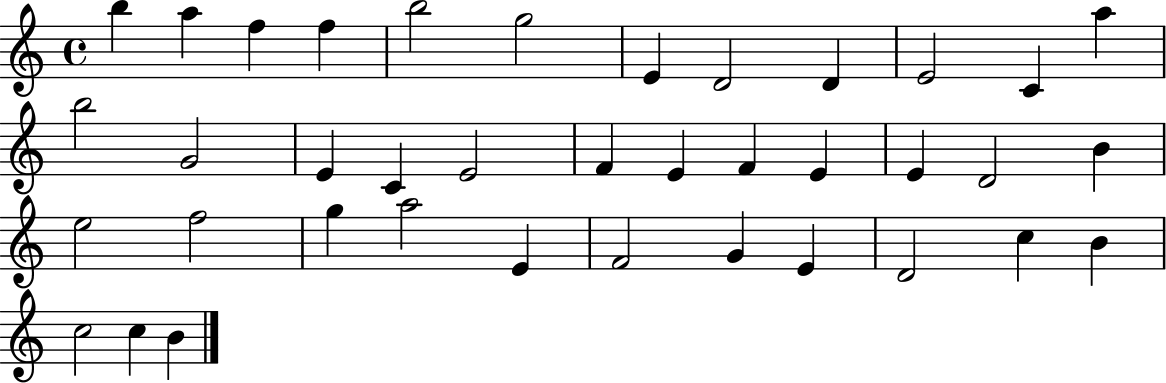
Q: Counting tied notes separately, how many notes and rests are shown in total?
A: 38